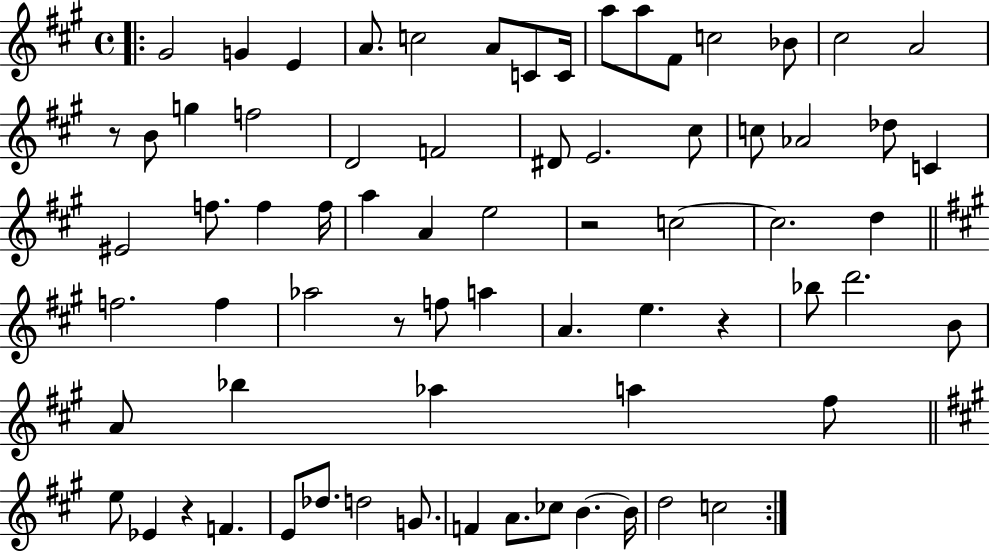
G#4/h G4/q E4/q A4/e. C5/h A4/e C4/e C4/s A5/e A5/e F#4/e C5/h Bb4/e C#5/h A4/h R/e B4/e G5/q F5/h D4/h F4/h D#4/e E4/h. C#5/e C5/e Ab4/h Db5/e C4/q E#4/h F5/e. F5/q F5/s A5/q A4/q E5/h R/h C5/h C5/h. D5/q F5/h. F5/q Ab5/h R/e F5/e A5/q A4/q. E5/q. R/q Bb5/e D6/h. B4/e A4/e Bb5/q Ab5/q A5/q F#5/e E5/e Eb4/q R/q F4/q. E4/e Db5/e. D5/h G4/e. F4/q A4/e. Cb5/e B4/q. B4/s D5/h C5/h